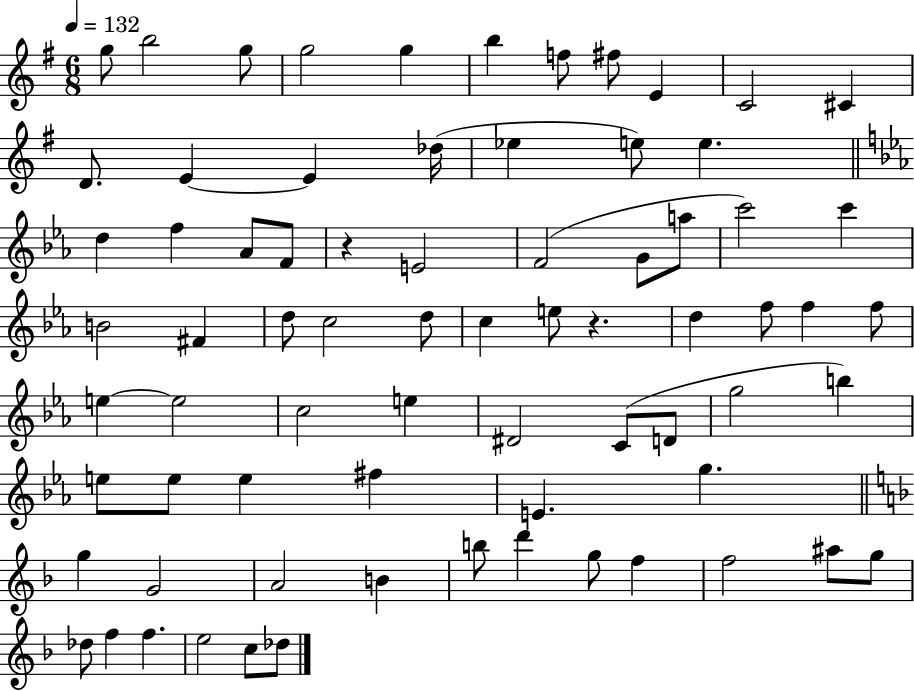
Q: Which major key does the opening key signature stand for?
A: G major